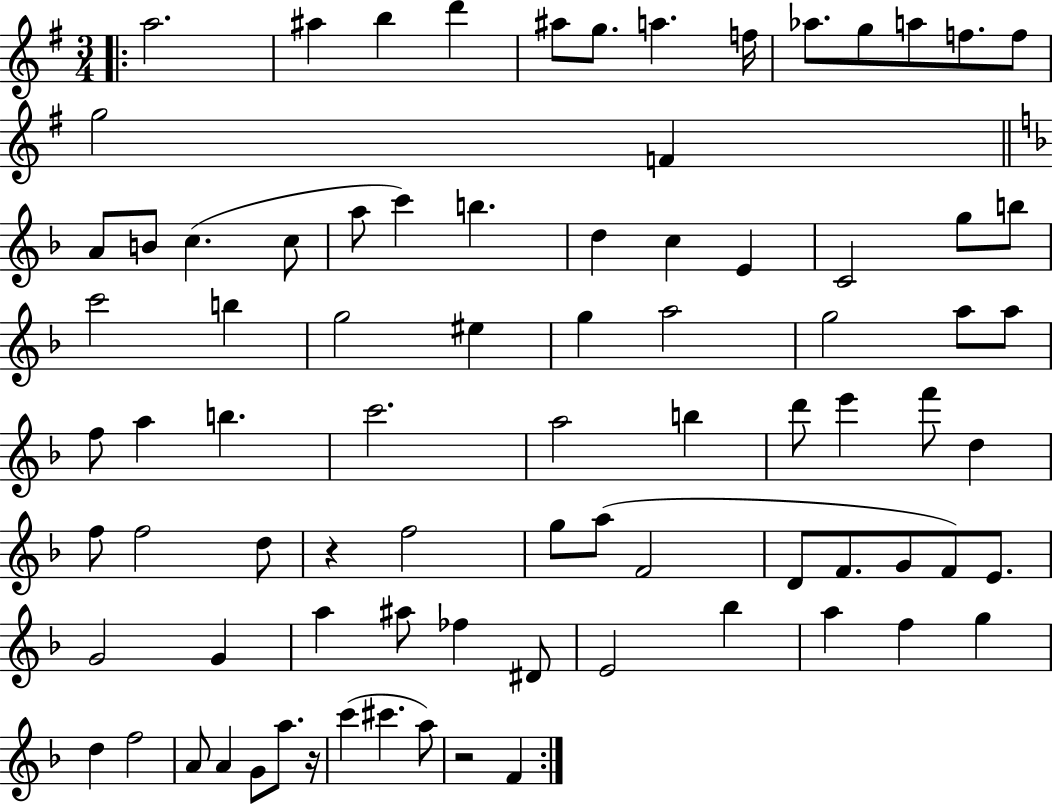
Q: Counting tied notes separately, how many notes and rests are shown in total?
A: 83